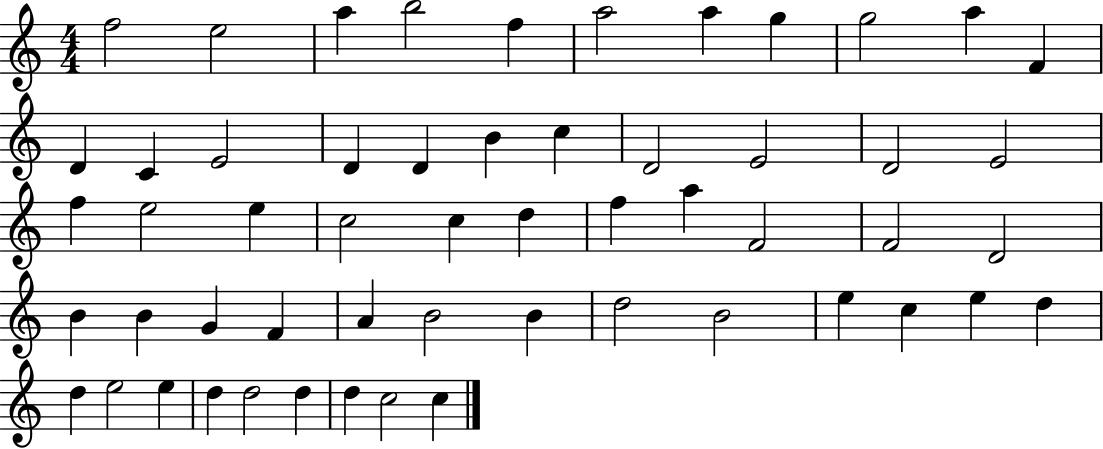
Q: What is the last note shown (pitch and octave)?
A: C5